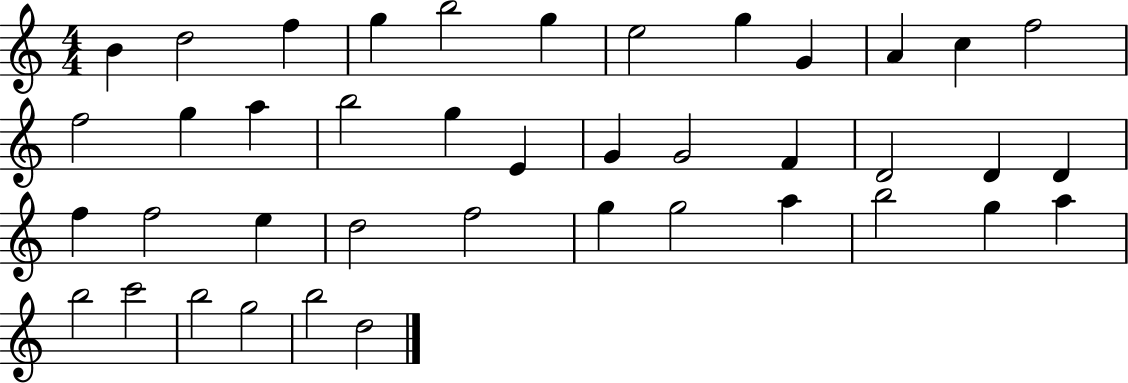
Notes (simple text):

B4/q D5/h F5/q G5/q B5/h G5/q E5/h G5/q G4/q A4/q C5/q F5/h F5/h G5/q A5/q B5/h G5/q E4/q G4/q G4/h F4/q D4/h D4/q D4/q F5/q F5/h E5/q D5/h F5/h G5/q G5/h A5/q B5/h G5/q A5/q B5/h C6/h B5/h G5/h B5/h D5/h